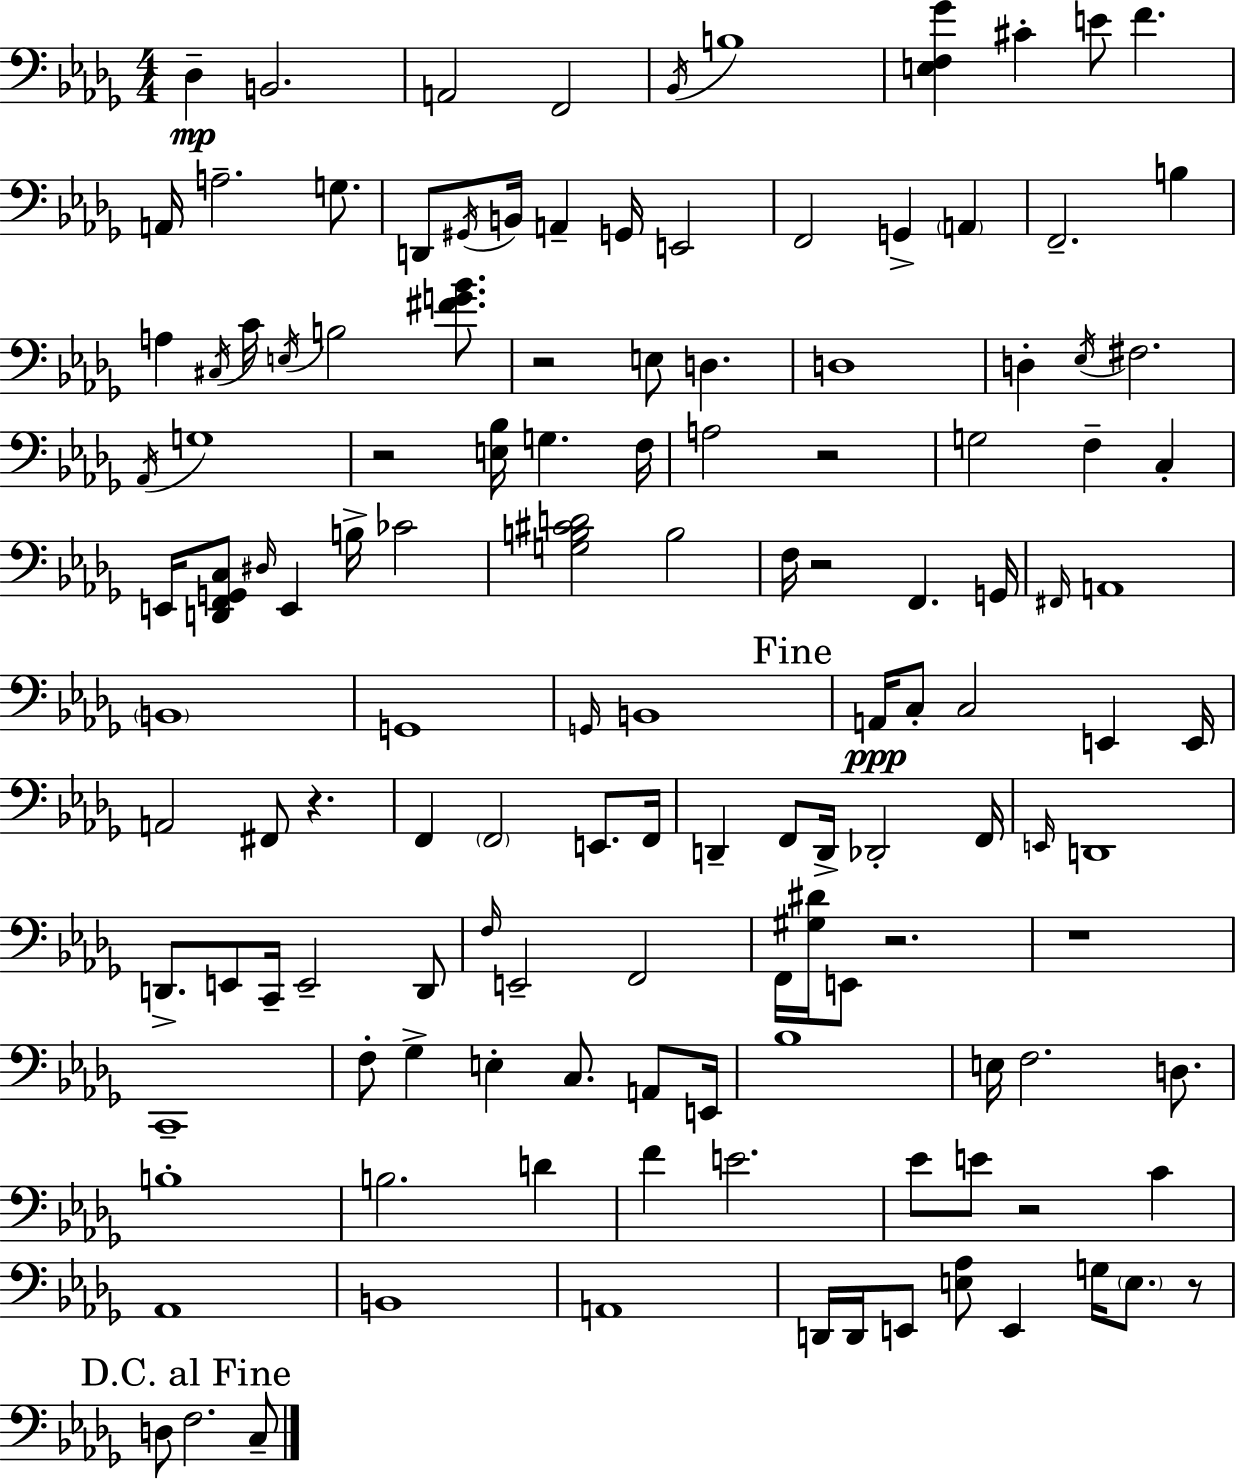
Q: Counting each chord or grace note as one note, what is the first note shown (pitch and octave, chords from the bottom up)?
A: Db3